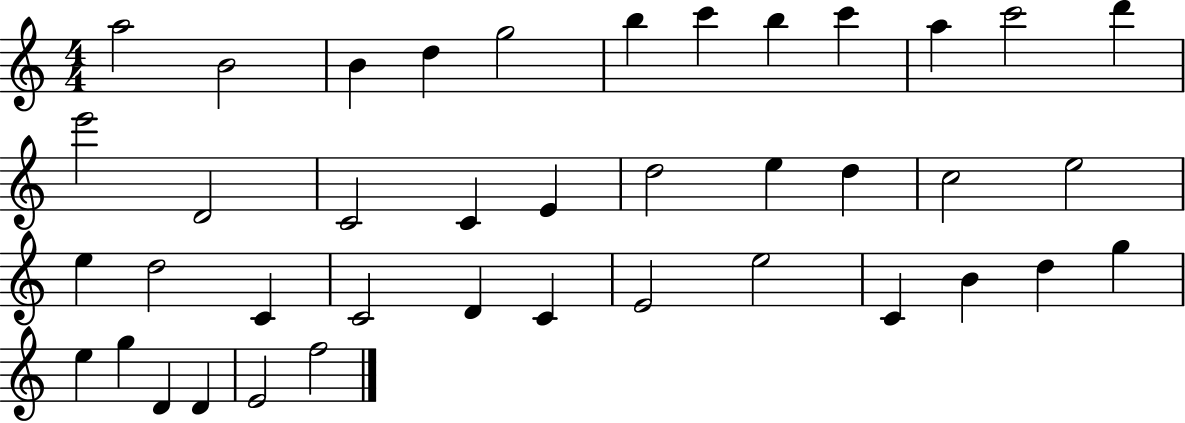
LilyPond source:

{
  \clef treble
  \numericTimeSignature
  \time 4/4
  \key c \major
  a''2 b'2 | b'4 d''4 g''2 | b''4 c'''4 b''4 c'''4 | a''4 c'''2 d'''4 | \break e'''2 d'2 | c'2 c'4 e'4 | d''2 e''4 d''4 | c''2 e''2 | \break e''4 d''2 c'4 | c'2 d'4 c'4 | e'2 e''2 | c'4 b'4 d''4 g''4 | \break e''4 g''4 d'4 d'4 | e'2 f''2 | \bar "|."
}